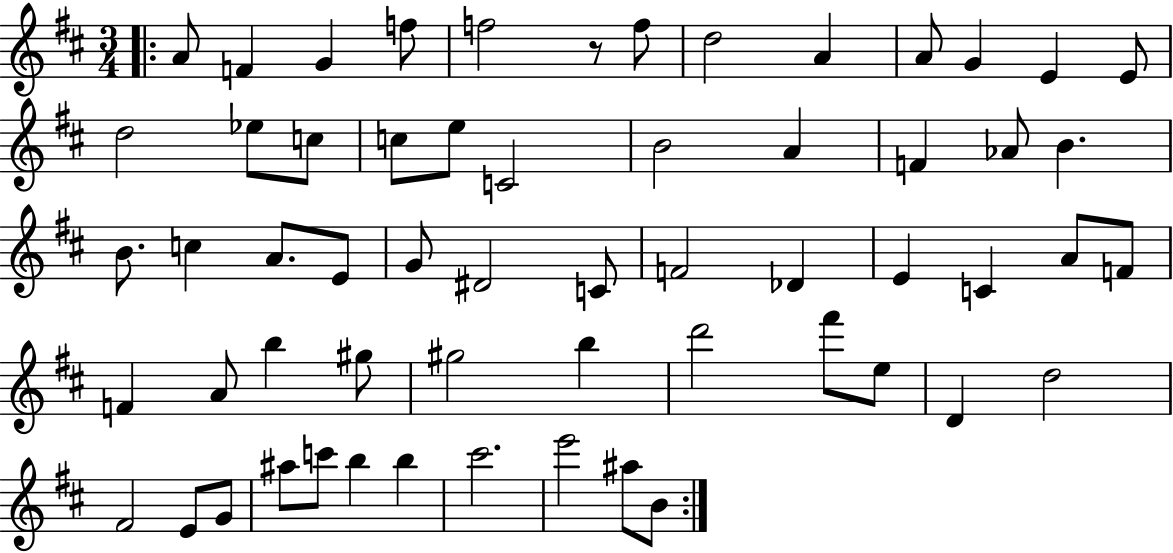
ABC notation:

X:1
T:
M:3/4
L:1/8
K:D
|: A =F2 G2 =f | =f4 z =f | d4 A2 | A G2 E2 E |
d4 _e =c | =c e =C4 | B4 A2 | =F2 _A B3 |
B3/2 =c2 A3/2 E | G ^D4 =C | =F4 _D2 | E2 =C2 A =F |
=F2 A b2 ^g | ^g4 b2 | d'4 f' e | D2 d4 |
F4 E G | ^a =c' b2 b2 | c'6 | e'4 ^a B :|